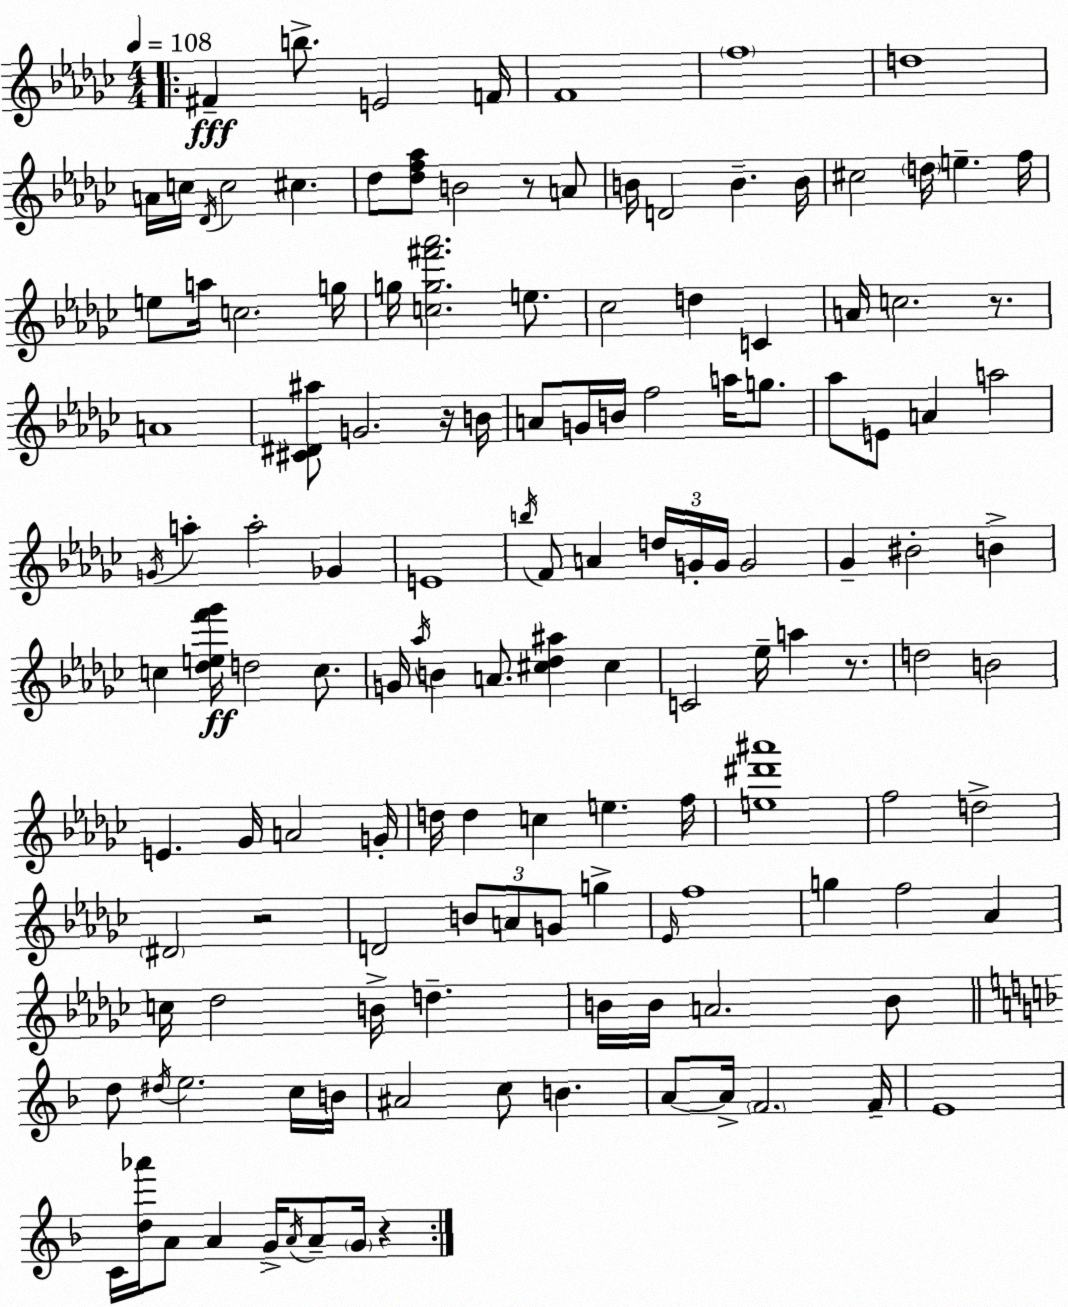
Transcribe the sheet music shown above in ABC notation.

X:1
T:
M:4/4
L:1/8
Q:1/4=108
K:Ebm
|: !fff!!tenuto!^F2 !accent!=b3/2 =E4 =F/2 | F8 | f8 | =d8 |
=A/2 =c/2 {/D/2} =c4 ^c3 | d [dfa] =B4 z =A | =B/2 =D4 !tenuto!=B3 =B/2 | ^c4 =d/2 !tenuto!=e3 f/2 |
=e =a/2 =c6 =g/2 | =g/2 [=c=g^f'a']6 =e3/2 | c4 =d2 =C2 | =A/2 =c6 z3/2 |
=A8 | [^C^D^a] =G6 z/2 =B/2 | =A =G/2 =B/2 f4 =a/2 =g3/2 | a =E =A2 =a4 |
{/=G/2} .=a2 .=a4 _G2 | =E8 | {/=b/2} F =A2 (3=d/2 .=G/2 =G/2 =G4 | !tenuto!G2 .^B4 !accent!=B2 |
=c2 !ff![d=ef'g']/2 =d4 =c3/2 | =G/2 {/a/2} =B2 =A3/2 [^cd^a]2 ^c2 | =C4 !tenuto!e/2 =a2 z3/2 | =d4 =B4 |
=E3 G/2 =A4 .=G/2 | =d/2 =d2 =c2 =e3 f/2 | [=e^d'^a']8 | f4 !accent!=d4 |
^D4 z4 | =D4 (3=B =A =G !accent!=g2 | {E/2} f8 | =g2 f4 A2 |
=c/2 d4 !accent!=B/2 !tenuto!=d3 | =B/2 =B/2 =A6 =B ||
K:F
d {/^d/2} e6 c/2 =B/2 | ^A4 c =B3 | A- !accent!A/2 F6 !tenuto!F/2 | E8 |
C/2 [d_a']/2 =A =A2 !accent!G/2 {/=A/2} !tenuto!=A G/2 z2 :|